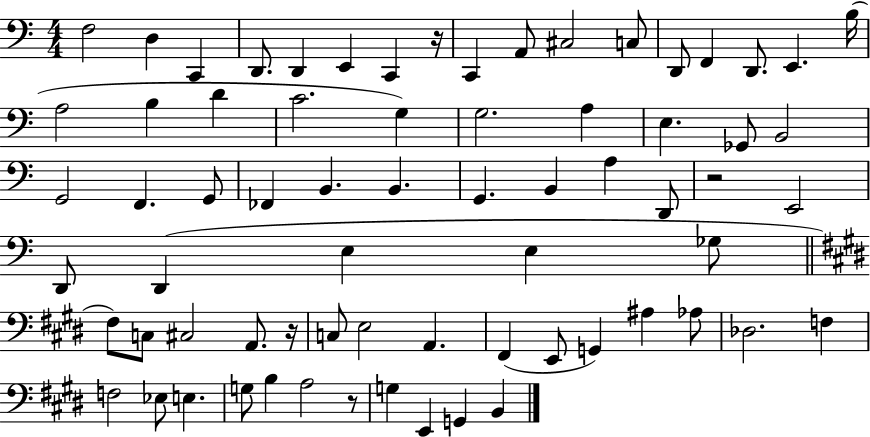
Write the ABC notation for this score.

X:1
T:
M:4/4
L:1/8
K:C clef=bass
F,4 D,2 C,,2 | D,,3/2 D,,2 E,,2 C,,2 z/2 | C,,2 A,, ^C,4 =C, | D,, F,,2 D,,3/2 E,,3 (B,/2 |
A,4 B,2 D2 | C6 G,2) | G,6 A,2 | E,3 _G,, B,,4 |
G,,4 F,,3 G,, | _F,,2 B,,3 B,,3 | G,,3 B,,2 A,2 D,, | z4 E,,4 |
D,, (D,,2 E,2 E,2 _G, ||
K:E clef=bass
F,) =C, ^C,4 A,,3/2 z/2 | =C, E,4 A,,3 | (F,,2 E,, =G,,2) ^A,2 _A, | _D,6 =F,2 |
=F,4 _E, =E,3 | =G, B,2 A,4 z | =G,2 E,,2 =G,,2 B,,2 |]